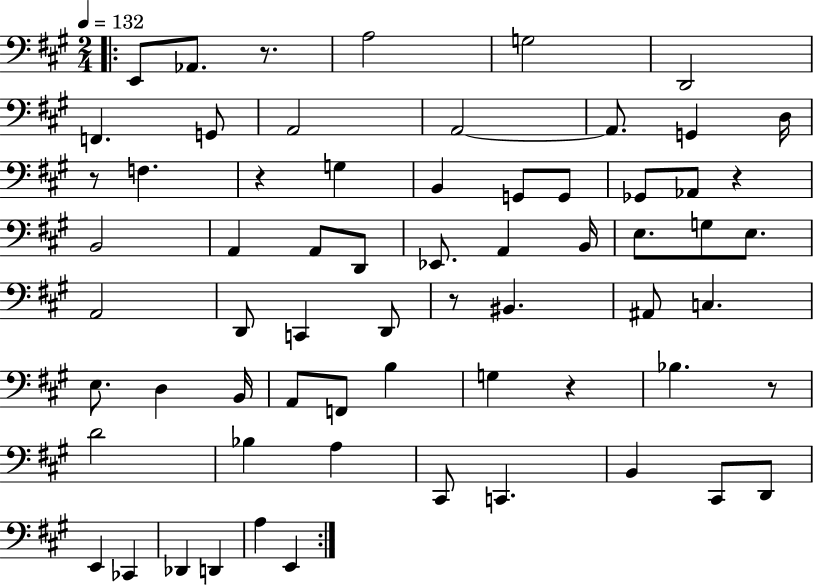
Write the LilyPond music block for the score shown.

{
  \clef bass
  \numericTimeSignature
  \time 2/4
  \key a \major
  \tempo 4 = 132
  \repeat volta 2 { \bar ".|:" e,8 aes,8. r8. | a2 | g2 | d,2 | \break f,4. g,8 | a,2 | a,2~ | a,8. g,4 d16 | \break r8 f4. | r4 g4 | b,4 g,8 g,8 | ges,8 aes,8 r4 | \break b,2 | a,4 a,8 d,8 | ees,8. a,4 b,16 | e8. g8 e8. | \break a,2 | d,8 c,4 d,8 | r8 bis,4. | ais,8 c4. | \break e8. d4 b,16 | a,8 f,8 b4 | g4 r4 | bes4. r8 | \break d'2 | bes4 a4 | cis,8 c,4. | b,4 cis,8 d,8 | \break e,4 ces,4 | des,4 d,4 | a4 e,4 | }
}